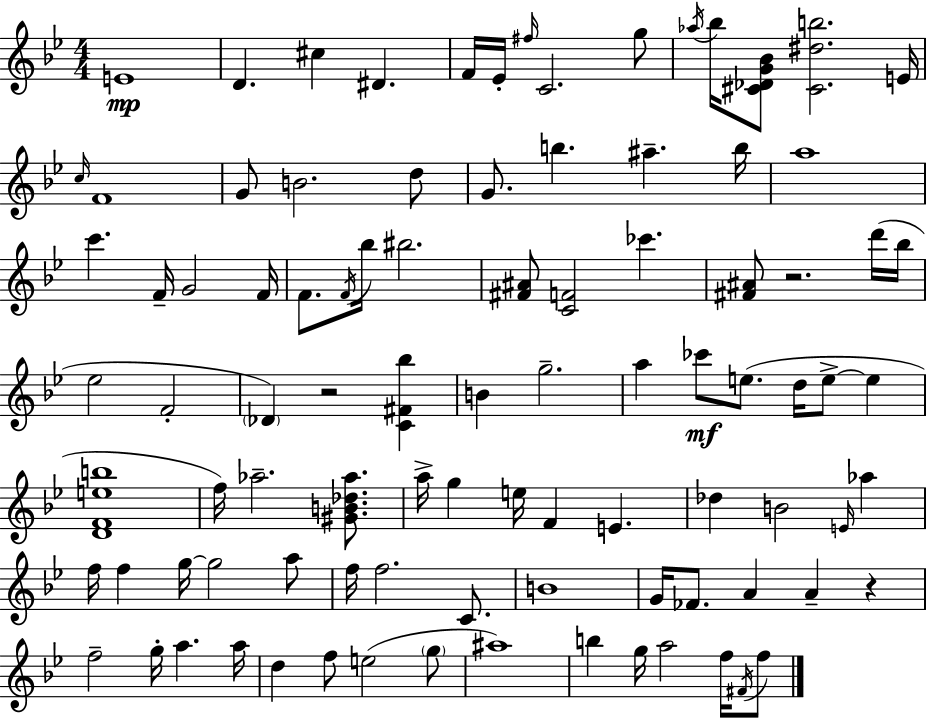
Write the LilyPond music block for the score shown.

{
  \clef treble
  \numericTimeSignature
  \time 4/4
  \key bes \major
  e'1\mp | d'4. cis''4 dis'4. | f'16 ees'16-. \grace { fis''16 } c'2. g''8 | \acciaccatura { aes''16 } bes''16 <cis' des' g' bes'>8 <cis' dis'' b''>2. e'16 | \break \grace { c''16 } f'1 | g'8 b'2. d''8 | g'8. b''4. ais''4.-- b''16 | a''1 | \break c'''4. f'16-- g'2 f'16 | f'8. \acciaccatura { f'16 } bes''16 bis''2. | <fis' ais'>8 <c' f'>2 ces'''4. | <fis' ais'>8 r2. d'''16( bes''16 | \break ees''2 f'2-. | \parenthesize des'4) r2 <c' fis' bes''>4 | b'4 g''2.-- | a''4 ces'''8\mf e''8.( d''16 e''8->~ e''4 | \break <d' f' e'' b''>1 | f''16) aes''2.-- <gis' b' des'' aes''>8. | a''16-> g''4 e''16 f'4 e'4. | des''4 b'2 \grace { e'16 } aes''4 | \break f''16 f''4 g''16~ g''2 a''8 | f''16 f''2. c'8. | b'1 | g'16 fes'8. a'4 a'4-- r4 | \break f''2-- g''16-. a''4. a''16 | d''4 f''8 e''2( \parenthesize g''8 | ais''1) | b''4 g''16 a''2 f''16 \acciaccatura { fis'16 } f''8 | \break \bar "|."
}